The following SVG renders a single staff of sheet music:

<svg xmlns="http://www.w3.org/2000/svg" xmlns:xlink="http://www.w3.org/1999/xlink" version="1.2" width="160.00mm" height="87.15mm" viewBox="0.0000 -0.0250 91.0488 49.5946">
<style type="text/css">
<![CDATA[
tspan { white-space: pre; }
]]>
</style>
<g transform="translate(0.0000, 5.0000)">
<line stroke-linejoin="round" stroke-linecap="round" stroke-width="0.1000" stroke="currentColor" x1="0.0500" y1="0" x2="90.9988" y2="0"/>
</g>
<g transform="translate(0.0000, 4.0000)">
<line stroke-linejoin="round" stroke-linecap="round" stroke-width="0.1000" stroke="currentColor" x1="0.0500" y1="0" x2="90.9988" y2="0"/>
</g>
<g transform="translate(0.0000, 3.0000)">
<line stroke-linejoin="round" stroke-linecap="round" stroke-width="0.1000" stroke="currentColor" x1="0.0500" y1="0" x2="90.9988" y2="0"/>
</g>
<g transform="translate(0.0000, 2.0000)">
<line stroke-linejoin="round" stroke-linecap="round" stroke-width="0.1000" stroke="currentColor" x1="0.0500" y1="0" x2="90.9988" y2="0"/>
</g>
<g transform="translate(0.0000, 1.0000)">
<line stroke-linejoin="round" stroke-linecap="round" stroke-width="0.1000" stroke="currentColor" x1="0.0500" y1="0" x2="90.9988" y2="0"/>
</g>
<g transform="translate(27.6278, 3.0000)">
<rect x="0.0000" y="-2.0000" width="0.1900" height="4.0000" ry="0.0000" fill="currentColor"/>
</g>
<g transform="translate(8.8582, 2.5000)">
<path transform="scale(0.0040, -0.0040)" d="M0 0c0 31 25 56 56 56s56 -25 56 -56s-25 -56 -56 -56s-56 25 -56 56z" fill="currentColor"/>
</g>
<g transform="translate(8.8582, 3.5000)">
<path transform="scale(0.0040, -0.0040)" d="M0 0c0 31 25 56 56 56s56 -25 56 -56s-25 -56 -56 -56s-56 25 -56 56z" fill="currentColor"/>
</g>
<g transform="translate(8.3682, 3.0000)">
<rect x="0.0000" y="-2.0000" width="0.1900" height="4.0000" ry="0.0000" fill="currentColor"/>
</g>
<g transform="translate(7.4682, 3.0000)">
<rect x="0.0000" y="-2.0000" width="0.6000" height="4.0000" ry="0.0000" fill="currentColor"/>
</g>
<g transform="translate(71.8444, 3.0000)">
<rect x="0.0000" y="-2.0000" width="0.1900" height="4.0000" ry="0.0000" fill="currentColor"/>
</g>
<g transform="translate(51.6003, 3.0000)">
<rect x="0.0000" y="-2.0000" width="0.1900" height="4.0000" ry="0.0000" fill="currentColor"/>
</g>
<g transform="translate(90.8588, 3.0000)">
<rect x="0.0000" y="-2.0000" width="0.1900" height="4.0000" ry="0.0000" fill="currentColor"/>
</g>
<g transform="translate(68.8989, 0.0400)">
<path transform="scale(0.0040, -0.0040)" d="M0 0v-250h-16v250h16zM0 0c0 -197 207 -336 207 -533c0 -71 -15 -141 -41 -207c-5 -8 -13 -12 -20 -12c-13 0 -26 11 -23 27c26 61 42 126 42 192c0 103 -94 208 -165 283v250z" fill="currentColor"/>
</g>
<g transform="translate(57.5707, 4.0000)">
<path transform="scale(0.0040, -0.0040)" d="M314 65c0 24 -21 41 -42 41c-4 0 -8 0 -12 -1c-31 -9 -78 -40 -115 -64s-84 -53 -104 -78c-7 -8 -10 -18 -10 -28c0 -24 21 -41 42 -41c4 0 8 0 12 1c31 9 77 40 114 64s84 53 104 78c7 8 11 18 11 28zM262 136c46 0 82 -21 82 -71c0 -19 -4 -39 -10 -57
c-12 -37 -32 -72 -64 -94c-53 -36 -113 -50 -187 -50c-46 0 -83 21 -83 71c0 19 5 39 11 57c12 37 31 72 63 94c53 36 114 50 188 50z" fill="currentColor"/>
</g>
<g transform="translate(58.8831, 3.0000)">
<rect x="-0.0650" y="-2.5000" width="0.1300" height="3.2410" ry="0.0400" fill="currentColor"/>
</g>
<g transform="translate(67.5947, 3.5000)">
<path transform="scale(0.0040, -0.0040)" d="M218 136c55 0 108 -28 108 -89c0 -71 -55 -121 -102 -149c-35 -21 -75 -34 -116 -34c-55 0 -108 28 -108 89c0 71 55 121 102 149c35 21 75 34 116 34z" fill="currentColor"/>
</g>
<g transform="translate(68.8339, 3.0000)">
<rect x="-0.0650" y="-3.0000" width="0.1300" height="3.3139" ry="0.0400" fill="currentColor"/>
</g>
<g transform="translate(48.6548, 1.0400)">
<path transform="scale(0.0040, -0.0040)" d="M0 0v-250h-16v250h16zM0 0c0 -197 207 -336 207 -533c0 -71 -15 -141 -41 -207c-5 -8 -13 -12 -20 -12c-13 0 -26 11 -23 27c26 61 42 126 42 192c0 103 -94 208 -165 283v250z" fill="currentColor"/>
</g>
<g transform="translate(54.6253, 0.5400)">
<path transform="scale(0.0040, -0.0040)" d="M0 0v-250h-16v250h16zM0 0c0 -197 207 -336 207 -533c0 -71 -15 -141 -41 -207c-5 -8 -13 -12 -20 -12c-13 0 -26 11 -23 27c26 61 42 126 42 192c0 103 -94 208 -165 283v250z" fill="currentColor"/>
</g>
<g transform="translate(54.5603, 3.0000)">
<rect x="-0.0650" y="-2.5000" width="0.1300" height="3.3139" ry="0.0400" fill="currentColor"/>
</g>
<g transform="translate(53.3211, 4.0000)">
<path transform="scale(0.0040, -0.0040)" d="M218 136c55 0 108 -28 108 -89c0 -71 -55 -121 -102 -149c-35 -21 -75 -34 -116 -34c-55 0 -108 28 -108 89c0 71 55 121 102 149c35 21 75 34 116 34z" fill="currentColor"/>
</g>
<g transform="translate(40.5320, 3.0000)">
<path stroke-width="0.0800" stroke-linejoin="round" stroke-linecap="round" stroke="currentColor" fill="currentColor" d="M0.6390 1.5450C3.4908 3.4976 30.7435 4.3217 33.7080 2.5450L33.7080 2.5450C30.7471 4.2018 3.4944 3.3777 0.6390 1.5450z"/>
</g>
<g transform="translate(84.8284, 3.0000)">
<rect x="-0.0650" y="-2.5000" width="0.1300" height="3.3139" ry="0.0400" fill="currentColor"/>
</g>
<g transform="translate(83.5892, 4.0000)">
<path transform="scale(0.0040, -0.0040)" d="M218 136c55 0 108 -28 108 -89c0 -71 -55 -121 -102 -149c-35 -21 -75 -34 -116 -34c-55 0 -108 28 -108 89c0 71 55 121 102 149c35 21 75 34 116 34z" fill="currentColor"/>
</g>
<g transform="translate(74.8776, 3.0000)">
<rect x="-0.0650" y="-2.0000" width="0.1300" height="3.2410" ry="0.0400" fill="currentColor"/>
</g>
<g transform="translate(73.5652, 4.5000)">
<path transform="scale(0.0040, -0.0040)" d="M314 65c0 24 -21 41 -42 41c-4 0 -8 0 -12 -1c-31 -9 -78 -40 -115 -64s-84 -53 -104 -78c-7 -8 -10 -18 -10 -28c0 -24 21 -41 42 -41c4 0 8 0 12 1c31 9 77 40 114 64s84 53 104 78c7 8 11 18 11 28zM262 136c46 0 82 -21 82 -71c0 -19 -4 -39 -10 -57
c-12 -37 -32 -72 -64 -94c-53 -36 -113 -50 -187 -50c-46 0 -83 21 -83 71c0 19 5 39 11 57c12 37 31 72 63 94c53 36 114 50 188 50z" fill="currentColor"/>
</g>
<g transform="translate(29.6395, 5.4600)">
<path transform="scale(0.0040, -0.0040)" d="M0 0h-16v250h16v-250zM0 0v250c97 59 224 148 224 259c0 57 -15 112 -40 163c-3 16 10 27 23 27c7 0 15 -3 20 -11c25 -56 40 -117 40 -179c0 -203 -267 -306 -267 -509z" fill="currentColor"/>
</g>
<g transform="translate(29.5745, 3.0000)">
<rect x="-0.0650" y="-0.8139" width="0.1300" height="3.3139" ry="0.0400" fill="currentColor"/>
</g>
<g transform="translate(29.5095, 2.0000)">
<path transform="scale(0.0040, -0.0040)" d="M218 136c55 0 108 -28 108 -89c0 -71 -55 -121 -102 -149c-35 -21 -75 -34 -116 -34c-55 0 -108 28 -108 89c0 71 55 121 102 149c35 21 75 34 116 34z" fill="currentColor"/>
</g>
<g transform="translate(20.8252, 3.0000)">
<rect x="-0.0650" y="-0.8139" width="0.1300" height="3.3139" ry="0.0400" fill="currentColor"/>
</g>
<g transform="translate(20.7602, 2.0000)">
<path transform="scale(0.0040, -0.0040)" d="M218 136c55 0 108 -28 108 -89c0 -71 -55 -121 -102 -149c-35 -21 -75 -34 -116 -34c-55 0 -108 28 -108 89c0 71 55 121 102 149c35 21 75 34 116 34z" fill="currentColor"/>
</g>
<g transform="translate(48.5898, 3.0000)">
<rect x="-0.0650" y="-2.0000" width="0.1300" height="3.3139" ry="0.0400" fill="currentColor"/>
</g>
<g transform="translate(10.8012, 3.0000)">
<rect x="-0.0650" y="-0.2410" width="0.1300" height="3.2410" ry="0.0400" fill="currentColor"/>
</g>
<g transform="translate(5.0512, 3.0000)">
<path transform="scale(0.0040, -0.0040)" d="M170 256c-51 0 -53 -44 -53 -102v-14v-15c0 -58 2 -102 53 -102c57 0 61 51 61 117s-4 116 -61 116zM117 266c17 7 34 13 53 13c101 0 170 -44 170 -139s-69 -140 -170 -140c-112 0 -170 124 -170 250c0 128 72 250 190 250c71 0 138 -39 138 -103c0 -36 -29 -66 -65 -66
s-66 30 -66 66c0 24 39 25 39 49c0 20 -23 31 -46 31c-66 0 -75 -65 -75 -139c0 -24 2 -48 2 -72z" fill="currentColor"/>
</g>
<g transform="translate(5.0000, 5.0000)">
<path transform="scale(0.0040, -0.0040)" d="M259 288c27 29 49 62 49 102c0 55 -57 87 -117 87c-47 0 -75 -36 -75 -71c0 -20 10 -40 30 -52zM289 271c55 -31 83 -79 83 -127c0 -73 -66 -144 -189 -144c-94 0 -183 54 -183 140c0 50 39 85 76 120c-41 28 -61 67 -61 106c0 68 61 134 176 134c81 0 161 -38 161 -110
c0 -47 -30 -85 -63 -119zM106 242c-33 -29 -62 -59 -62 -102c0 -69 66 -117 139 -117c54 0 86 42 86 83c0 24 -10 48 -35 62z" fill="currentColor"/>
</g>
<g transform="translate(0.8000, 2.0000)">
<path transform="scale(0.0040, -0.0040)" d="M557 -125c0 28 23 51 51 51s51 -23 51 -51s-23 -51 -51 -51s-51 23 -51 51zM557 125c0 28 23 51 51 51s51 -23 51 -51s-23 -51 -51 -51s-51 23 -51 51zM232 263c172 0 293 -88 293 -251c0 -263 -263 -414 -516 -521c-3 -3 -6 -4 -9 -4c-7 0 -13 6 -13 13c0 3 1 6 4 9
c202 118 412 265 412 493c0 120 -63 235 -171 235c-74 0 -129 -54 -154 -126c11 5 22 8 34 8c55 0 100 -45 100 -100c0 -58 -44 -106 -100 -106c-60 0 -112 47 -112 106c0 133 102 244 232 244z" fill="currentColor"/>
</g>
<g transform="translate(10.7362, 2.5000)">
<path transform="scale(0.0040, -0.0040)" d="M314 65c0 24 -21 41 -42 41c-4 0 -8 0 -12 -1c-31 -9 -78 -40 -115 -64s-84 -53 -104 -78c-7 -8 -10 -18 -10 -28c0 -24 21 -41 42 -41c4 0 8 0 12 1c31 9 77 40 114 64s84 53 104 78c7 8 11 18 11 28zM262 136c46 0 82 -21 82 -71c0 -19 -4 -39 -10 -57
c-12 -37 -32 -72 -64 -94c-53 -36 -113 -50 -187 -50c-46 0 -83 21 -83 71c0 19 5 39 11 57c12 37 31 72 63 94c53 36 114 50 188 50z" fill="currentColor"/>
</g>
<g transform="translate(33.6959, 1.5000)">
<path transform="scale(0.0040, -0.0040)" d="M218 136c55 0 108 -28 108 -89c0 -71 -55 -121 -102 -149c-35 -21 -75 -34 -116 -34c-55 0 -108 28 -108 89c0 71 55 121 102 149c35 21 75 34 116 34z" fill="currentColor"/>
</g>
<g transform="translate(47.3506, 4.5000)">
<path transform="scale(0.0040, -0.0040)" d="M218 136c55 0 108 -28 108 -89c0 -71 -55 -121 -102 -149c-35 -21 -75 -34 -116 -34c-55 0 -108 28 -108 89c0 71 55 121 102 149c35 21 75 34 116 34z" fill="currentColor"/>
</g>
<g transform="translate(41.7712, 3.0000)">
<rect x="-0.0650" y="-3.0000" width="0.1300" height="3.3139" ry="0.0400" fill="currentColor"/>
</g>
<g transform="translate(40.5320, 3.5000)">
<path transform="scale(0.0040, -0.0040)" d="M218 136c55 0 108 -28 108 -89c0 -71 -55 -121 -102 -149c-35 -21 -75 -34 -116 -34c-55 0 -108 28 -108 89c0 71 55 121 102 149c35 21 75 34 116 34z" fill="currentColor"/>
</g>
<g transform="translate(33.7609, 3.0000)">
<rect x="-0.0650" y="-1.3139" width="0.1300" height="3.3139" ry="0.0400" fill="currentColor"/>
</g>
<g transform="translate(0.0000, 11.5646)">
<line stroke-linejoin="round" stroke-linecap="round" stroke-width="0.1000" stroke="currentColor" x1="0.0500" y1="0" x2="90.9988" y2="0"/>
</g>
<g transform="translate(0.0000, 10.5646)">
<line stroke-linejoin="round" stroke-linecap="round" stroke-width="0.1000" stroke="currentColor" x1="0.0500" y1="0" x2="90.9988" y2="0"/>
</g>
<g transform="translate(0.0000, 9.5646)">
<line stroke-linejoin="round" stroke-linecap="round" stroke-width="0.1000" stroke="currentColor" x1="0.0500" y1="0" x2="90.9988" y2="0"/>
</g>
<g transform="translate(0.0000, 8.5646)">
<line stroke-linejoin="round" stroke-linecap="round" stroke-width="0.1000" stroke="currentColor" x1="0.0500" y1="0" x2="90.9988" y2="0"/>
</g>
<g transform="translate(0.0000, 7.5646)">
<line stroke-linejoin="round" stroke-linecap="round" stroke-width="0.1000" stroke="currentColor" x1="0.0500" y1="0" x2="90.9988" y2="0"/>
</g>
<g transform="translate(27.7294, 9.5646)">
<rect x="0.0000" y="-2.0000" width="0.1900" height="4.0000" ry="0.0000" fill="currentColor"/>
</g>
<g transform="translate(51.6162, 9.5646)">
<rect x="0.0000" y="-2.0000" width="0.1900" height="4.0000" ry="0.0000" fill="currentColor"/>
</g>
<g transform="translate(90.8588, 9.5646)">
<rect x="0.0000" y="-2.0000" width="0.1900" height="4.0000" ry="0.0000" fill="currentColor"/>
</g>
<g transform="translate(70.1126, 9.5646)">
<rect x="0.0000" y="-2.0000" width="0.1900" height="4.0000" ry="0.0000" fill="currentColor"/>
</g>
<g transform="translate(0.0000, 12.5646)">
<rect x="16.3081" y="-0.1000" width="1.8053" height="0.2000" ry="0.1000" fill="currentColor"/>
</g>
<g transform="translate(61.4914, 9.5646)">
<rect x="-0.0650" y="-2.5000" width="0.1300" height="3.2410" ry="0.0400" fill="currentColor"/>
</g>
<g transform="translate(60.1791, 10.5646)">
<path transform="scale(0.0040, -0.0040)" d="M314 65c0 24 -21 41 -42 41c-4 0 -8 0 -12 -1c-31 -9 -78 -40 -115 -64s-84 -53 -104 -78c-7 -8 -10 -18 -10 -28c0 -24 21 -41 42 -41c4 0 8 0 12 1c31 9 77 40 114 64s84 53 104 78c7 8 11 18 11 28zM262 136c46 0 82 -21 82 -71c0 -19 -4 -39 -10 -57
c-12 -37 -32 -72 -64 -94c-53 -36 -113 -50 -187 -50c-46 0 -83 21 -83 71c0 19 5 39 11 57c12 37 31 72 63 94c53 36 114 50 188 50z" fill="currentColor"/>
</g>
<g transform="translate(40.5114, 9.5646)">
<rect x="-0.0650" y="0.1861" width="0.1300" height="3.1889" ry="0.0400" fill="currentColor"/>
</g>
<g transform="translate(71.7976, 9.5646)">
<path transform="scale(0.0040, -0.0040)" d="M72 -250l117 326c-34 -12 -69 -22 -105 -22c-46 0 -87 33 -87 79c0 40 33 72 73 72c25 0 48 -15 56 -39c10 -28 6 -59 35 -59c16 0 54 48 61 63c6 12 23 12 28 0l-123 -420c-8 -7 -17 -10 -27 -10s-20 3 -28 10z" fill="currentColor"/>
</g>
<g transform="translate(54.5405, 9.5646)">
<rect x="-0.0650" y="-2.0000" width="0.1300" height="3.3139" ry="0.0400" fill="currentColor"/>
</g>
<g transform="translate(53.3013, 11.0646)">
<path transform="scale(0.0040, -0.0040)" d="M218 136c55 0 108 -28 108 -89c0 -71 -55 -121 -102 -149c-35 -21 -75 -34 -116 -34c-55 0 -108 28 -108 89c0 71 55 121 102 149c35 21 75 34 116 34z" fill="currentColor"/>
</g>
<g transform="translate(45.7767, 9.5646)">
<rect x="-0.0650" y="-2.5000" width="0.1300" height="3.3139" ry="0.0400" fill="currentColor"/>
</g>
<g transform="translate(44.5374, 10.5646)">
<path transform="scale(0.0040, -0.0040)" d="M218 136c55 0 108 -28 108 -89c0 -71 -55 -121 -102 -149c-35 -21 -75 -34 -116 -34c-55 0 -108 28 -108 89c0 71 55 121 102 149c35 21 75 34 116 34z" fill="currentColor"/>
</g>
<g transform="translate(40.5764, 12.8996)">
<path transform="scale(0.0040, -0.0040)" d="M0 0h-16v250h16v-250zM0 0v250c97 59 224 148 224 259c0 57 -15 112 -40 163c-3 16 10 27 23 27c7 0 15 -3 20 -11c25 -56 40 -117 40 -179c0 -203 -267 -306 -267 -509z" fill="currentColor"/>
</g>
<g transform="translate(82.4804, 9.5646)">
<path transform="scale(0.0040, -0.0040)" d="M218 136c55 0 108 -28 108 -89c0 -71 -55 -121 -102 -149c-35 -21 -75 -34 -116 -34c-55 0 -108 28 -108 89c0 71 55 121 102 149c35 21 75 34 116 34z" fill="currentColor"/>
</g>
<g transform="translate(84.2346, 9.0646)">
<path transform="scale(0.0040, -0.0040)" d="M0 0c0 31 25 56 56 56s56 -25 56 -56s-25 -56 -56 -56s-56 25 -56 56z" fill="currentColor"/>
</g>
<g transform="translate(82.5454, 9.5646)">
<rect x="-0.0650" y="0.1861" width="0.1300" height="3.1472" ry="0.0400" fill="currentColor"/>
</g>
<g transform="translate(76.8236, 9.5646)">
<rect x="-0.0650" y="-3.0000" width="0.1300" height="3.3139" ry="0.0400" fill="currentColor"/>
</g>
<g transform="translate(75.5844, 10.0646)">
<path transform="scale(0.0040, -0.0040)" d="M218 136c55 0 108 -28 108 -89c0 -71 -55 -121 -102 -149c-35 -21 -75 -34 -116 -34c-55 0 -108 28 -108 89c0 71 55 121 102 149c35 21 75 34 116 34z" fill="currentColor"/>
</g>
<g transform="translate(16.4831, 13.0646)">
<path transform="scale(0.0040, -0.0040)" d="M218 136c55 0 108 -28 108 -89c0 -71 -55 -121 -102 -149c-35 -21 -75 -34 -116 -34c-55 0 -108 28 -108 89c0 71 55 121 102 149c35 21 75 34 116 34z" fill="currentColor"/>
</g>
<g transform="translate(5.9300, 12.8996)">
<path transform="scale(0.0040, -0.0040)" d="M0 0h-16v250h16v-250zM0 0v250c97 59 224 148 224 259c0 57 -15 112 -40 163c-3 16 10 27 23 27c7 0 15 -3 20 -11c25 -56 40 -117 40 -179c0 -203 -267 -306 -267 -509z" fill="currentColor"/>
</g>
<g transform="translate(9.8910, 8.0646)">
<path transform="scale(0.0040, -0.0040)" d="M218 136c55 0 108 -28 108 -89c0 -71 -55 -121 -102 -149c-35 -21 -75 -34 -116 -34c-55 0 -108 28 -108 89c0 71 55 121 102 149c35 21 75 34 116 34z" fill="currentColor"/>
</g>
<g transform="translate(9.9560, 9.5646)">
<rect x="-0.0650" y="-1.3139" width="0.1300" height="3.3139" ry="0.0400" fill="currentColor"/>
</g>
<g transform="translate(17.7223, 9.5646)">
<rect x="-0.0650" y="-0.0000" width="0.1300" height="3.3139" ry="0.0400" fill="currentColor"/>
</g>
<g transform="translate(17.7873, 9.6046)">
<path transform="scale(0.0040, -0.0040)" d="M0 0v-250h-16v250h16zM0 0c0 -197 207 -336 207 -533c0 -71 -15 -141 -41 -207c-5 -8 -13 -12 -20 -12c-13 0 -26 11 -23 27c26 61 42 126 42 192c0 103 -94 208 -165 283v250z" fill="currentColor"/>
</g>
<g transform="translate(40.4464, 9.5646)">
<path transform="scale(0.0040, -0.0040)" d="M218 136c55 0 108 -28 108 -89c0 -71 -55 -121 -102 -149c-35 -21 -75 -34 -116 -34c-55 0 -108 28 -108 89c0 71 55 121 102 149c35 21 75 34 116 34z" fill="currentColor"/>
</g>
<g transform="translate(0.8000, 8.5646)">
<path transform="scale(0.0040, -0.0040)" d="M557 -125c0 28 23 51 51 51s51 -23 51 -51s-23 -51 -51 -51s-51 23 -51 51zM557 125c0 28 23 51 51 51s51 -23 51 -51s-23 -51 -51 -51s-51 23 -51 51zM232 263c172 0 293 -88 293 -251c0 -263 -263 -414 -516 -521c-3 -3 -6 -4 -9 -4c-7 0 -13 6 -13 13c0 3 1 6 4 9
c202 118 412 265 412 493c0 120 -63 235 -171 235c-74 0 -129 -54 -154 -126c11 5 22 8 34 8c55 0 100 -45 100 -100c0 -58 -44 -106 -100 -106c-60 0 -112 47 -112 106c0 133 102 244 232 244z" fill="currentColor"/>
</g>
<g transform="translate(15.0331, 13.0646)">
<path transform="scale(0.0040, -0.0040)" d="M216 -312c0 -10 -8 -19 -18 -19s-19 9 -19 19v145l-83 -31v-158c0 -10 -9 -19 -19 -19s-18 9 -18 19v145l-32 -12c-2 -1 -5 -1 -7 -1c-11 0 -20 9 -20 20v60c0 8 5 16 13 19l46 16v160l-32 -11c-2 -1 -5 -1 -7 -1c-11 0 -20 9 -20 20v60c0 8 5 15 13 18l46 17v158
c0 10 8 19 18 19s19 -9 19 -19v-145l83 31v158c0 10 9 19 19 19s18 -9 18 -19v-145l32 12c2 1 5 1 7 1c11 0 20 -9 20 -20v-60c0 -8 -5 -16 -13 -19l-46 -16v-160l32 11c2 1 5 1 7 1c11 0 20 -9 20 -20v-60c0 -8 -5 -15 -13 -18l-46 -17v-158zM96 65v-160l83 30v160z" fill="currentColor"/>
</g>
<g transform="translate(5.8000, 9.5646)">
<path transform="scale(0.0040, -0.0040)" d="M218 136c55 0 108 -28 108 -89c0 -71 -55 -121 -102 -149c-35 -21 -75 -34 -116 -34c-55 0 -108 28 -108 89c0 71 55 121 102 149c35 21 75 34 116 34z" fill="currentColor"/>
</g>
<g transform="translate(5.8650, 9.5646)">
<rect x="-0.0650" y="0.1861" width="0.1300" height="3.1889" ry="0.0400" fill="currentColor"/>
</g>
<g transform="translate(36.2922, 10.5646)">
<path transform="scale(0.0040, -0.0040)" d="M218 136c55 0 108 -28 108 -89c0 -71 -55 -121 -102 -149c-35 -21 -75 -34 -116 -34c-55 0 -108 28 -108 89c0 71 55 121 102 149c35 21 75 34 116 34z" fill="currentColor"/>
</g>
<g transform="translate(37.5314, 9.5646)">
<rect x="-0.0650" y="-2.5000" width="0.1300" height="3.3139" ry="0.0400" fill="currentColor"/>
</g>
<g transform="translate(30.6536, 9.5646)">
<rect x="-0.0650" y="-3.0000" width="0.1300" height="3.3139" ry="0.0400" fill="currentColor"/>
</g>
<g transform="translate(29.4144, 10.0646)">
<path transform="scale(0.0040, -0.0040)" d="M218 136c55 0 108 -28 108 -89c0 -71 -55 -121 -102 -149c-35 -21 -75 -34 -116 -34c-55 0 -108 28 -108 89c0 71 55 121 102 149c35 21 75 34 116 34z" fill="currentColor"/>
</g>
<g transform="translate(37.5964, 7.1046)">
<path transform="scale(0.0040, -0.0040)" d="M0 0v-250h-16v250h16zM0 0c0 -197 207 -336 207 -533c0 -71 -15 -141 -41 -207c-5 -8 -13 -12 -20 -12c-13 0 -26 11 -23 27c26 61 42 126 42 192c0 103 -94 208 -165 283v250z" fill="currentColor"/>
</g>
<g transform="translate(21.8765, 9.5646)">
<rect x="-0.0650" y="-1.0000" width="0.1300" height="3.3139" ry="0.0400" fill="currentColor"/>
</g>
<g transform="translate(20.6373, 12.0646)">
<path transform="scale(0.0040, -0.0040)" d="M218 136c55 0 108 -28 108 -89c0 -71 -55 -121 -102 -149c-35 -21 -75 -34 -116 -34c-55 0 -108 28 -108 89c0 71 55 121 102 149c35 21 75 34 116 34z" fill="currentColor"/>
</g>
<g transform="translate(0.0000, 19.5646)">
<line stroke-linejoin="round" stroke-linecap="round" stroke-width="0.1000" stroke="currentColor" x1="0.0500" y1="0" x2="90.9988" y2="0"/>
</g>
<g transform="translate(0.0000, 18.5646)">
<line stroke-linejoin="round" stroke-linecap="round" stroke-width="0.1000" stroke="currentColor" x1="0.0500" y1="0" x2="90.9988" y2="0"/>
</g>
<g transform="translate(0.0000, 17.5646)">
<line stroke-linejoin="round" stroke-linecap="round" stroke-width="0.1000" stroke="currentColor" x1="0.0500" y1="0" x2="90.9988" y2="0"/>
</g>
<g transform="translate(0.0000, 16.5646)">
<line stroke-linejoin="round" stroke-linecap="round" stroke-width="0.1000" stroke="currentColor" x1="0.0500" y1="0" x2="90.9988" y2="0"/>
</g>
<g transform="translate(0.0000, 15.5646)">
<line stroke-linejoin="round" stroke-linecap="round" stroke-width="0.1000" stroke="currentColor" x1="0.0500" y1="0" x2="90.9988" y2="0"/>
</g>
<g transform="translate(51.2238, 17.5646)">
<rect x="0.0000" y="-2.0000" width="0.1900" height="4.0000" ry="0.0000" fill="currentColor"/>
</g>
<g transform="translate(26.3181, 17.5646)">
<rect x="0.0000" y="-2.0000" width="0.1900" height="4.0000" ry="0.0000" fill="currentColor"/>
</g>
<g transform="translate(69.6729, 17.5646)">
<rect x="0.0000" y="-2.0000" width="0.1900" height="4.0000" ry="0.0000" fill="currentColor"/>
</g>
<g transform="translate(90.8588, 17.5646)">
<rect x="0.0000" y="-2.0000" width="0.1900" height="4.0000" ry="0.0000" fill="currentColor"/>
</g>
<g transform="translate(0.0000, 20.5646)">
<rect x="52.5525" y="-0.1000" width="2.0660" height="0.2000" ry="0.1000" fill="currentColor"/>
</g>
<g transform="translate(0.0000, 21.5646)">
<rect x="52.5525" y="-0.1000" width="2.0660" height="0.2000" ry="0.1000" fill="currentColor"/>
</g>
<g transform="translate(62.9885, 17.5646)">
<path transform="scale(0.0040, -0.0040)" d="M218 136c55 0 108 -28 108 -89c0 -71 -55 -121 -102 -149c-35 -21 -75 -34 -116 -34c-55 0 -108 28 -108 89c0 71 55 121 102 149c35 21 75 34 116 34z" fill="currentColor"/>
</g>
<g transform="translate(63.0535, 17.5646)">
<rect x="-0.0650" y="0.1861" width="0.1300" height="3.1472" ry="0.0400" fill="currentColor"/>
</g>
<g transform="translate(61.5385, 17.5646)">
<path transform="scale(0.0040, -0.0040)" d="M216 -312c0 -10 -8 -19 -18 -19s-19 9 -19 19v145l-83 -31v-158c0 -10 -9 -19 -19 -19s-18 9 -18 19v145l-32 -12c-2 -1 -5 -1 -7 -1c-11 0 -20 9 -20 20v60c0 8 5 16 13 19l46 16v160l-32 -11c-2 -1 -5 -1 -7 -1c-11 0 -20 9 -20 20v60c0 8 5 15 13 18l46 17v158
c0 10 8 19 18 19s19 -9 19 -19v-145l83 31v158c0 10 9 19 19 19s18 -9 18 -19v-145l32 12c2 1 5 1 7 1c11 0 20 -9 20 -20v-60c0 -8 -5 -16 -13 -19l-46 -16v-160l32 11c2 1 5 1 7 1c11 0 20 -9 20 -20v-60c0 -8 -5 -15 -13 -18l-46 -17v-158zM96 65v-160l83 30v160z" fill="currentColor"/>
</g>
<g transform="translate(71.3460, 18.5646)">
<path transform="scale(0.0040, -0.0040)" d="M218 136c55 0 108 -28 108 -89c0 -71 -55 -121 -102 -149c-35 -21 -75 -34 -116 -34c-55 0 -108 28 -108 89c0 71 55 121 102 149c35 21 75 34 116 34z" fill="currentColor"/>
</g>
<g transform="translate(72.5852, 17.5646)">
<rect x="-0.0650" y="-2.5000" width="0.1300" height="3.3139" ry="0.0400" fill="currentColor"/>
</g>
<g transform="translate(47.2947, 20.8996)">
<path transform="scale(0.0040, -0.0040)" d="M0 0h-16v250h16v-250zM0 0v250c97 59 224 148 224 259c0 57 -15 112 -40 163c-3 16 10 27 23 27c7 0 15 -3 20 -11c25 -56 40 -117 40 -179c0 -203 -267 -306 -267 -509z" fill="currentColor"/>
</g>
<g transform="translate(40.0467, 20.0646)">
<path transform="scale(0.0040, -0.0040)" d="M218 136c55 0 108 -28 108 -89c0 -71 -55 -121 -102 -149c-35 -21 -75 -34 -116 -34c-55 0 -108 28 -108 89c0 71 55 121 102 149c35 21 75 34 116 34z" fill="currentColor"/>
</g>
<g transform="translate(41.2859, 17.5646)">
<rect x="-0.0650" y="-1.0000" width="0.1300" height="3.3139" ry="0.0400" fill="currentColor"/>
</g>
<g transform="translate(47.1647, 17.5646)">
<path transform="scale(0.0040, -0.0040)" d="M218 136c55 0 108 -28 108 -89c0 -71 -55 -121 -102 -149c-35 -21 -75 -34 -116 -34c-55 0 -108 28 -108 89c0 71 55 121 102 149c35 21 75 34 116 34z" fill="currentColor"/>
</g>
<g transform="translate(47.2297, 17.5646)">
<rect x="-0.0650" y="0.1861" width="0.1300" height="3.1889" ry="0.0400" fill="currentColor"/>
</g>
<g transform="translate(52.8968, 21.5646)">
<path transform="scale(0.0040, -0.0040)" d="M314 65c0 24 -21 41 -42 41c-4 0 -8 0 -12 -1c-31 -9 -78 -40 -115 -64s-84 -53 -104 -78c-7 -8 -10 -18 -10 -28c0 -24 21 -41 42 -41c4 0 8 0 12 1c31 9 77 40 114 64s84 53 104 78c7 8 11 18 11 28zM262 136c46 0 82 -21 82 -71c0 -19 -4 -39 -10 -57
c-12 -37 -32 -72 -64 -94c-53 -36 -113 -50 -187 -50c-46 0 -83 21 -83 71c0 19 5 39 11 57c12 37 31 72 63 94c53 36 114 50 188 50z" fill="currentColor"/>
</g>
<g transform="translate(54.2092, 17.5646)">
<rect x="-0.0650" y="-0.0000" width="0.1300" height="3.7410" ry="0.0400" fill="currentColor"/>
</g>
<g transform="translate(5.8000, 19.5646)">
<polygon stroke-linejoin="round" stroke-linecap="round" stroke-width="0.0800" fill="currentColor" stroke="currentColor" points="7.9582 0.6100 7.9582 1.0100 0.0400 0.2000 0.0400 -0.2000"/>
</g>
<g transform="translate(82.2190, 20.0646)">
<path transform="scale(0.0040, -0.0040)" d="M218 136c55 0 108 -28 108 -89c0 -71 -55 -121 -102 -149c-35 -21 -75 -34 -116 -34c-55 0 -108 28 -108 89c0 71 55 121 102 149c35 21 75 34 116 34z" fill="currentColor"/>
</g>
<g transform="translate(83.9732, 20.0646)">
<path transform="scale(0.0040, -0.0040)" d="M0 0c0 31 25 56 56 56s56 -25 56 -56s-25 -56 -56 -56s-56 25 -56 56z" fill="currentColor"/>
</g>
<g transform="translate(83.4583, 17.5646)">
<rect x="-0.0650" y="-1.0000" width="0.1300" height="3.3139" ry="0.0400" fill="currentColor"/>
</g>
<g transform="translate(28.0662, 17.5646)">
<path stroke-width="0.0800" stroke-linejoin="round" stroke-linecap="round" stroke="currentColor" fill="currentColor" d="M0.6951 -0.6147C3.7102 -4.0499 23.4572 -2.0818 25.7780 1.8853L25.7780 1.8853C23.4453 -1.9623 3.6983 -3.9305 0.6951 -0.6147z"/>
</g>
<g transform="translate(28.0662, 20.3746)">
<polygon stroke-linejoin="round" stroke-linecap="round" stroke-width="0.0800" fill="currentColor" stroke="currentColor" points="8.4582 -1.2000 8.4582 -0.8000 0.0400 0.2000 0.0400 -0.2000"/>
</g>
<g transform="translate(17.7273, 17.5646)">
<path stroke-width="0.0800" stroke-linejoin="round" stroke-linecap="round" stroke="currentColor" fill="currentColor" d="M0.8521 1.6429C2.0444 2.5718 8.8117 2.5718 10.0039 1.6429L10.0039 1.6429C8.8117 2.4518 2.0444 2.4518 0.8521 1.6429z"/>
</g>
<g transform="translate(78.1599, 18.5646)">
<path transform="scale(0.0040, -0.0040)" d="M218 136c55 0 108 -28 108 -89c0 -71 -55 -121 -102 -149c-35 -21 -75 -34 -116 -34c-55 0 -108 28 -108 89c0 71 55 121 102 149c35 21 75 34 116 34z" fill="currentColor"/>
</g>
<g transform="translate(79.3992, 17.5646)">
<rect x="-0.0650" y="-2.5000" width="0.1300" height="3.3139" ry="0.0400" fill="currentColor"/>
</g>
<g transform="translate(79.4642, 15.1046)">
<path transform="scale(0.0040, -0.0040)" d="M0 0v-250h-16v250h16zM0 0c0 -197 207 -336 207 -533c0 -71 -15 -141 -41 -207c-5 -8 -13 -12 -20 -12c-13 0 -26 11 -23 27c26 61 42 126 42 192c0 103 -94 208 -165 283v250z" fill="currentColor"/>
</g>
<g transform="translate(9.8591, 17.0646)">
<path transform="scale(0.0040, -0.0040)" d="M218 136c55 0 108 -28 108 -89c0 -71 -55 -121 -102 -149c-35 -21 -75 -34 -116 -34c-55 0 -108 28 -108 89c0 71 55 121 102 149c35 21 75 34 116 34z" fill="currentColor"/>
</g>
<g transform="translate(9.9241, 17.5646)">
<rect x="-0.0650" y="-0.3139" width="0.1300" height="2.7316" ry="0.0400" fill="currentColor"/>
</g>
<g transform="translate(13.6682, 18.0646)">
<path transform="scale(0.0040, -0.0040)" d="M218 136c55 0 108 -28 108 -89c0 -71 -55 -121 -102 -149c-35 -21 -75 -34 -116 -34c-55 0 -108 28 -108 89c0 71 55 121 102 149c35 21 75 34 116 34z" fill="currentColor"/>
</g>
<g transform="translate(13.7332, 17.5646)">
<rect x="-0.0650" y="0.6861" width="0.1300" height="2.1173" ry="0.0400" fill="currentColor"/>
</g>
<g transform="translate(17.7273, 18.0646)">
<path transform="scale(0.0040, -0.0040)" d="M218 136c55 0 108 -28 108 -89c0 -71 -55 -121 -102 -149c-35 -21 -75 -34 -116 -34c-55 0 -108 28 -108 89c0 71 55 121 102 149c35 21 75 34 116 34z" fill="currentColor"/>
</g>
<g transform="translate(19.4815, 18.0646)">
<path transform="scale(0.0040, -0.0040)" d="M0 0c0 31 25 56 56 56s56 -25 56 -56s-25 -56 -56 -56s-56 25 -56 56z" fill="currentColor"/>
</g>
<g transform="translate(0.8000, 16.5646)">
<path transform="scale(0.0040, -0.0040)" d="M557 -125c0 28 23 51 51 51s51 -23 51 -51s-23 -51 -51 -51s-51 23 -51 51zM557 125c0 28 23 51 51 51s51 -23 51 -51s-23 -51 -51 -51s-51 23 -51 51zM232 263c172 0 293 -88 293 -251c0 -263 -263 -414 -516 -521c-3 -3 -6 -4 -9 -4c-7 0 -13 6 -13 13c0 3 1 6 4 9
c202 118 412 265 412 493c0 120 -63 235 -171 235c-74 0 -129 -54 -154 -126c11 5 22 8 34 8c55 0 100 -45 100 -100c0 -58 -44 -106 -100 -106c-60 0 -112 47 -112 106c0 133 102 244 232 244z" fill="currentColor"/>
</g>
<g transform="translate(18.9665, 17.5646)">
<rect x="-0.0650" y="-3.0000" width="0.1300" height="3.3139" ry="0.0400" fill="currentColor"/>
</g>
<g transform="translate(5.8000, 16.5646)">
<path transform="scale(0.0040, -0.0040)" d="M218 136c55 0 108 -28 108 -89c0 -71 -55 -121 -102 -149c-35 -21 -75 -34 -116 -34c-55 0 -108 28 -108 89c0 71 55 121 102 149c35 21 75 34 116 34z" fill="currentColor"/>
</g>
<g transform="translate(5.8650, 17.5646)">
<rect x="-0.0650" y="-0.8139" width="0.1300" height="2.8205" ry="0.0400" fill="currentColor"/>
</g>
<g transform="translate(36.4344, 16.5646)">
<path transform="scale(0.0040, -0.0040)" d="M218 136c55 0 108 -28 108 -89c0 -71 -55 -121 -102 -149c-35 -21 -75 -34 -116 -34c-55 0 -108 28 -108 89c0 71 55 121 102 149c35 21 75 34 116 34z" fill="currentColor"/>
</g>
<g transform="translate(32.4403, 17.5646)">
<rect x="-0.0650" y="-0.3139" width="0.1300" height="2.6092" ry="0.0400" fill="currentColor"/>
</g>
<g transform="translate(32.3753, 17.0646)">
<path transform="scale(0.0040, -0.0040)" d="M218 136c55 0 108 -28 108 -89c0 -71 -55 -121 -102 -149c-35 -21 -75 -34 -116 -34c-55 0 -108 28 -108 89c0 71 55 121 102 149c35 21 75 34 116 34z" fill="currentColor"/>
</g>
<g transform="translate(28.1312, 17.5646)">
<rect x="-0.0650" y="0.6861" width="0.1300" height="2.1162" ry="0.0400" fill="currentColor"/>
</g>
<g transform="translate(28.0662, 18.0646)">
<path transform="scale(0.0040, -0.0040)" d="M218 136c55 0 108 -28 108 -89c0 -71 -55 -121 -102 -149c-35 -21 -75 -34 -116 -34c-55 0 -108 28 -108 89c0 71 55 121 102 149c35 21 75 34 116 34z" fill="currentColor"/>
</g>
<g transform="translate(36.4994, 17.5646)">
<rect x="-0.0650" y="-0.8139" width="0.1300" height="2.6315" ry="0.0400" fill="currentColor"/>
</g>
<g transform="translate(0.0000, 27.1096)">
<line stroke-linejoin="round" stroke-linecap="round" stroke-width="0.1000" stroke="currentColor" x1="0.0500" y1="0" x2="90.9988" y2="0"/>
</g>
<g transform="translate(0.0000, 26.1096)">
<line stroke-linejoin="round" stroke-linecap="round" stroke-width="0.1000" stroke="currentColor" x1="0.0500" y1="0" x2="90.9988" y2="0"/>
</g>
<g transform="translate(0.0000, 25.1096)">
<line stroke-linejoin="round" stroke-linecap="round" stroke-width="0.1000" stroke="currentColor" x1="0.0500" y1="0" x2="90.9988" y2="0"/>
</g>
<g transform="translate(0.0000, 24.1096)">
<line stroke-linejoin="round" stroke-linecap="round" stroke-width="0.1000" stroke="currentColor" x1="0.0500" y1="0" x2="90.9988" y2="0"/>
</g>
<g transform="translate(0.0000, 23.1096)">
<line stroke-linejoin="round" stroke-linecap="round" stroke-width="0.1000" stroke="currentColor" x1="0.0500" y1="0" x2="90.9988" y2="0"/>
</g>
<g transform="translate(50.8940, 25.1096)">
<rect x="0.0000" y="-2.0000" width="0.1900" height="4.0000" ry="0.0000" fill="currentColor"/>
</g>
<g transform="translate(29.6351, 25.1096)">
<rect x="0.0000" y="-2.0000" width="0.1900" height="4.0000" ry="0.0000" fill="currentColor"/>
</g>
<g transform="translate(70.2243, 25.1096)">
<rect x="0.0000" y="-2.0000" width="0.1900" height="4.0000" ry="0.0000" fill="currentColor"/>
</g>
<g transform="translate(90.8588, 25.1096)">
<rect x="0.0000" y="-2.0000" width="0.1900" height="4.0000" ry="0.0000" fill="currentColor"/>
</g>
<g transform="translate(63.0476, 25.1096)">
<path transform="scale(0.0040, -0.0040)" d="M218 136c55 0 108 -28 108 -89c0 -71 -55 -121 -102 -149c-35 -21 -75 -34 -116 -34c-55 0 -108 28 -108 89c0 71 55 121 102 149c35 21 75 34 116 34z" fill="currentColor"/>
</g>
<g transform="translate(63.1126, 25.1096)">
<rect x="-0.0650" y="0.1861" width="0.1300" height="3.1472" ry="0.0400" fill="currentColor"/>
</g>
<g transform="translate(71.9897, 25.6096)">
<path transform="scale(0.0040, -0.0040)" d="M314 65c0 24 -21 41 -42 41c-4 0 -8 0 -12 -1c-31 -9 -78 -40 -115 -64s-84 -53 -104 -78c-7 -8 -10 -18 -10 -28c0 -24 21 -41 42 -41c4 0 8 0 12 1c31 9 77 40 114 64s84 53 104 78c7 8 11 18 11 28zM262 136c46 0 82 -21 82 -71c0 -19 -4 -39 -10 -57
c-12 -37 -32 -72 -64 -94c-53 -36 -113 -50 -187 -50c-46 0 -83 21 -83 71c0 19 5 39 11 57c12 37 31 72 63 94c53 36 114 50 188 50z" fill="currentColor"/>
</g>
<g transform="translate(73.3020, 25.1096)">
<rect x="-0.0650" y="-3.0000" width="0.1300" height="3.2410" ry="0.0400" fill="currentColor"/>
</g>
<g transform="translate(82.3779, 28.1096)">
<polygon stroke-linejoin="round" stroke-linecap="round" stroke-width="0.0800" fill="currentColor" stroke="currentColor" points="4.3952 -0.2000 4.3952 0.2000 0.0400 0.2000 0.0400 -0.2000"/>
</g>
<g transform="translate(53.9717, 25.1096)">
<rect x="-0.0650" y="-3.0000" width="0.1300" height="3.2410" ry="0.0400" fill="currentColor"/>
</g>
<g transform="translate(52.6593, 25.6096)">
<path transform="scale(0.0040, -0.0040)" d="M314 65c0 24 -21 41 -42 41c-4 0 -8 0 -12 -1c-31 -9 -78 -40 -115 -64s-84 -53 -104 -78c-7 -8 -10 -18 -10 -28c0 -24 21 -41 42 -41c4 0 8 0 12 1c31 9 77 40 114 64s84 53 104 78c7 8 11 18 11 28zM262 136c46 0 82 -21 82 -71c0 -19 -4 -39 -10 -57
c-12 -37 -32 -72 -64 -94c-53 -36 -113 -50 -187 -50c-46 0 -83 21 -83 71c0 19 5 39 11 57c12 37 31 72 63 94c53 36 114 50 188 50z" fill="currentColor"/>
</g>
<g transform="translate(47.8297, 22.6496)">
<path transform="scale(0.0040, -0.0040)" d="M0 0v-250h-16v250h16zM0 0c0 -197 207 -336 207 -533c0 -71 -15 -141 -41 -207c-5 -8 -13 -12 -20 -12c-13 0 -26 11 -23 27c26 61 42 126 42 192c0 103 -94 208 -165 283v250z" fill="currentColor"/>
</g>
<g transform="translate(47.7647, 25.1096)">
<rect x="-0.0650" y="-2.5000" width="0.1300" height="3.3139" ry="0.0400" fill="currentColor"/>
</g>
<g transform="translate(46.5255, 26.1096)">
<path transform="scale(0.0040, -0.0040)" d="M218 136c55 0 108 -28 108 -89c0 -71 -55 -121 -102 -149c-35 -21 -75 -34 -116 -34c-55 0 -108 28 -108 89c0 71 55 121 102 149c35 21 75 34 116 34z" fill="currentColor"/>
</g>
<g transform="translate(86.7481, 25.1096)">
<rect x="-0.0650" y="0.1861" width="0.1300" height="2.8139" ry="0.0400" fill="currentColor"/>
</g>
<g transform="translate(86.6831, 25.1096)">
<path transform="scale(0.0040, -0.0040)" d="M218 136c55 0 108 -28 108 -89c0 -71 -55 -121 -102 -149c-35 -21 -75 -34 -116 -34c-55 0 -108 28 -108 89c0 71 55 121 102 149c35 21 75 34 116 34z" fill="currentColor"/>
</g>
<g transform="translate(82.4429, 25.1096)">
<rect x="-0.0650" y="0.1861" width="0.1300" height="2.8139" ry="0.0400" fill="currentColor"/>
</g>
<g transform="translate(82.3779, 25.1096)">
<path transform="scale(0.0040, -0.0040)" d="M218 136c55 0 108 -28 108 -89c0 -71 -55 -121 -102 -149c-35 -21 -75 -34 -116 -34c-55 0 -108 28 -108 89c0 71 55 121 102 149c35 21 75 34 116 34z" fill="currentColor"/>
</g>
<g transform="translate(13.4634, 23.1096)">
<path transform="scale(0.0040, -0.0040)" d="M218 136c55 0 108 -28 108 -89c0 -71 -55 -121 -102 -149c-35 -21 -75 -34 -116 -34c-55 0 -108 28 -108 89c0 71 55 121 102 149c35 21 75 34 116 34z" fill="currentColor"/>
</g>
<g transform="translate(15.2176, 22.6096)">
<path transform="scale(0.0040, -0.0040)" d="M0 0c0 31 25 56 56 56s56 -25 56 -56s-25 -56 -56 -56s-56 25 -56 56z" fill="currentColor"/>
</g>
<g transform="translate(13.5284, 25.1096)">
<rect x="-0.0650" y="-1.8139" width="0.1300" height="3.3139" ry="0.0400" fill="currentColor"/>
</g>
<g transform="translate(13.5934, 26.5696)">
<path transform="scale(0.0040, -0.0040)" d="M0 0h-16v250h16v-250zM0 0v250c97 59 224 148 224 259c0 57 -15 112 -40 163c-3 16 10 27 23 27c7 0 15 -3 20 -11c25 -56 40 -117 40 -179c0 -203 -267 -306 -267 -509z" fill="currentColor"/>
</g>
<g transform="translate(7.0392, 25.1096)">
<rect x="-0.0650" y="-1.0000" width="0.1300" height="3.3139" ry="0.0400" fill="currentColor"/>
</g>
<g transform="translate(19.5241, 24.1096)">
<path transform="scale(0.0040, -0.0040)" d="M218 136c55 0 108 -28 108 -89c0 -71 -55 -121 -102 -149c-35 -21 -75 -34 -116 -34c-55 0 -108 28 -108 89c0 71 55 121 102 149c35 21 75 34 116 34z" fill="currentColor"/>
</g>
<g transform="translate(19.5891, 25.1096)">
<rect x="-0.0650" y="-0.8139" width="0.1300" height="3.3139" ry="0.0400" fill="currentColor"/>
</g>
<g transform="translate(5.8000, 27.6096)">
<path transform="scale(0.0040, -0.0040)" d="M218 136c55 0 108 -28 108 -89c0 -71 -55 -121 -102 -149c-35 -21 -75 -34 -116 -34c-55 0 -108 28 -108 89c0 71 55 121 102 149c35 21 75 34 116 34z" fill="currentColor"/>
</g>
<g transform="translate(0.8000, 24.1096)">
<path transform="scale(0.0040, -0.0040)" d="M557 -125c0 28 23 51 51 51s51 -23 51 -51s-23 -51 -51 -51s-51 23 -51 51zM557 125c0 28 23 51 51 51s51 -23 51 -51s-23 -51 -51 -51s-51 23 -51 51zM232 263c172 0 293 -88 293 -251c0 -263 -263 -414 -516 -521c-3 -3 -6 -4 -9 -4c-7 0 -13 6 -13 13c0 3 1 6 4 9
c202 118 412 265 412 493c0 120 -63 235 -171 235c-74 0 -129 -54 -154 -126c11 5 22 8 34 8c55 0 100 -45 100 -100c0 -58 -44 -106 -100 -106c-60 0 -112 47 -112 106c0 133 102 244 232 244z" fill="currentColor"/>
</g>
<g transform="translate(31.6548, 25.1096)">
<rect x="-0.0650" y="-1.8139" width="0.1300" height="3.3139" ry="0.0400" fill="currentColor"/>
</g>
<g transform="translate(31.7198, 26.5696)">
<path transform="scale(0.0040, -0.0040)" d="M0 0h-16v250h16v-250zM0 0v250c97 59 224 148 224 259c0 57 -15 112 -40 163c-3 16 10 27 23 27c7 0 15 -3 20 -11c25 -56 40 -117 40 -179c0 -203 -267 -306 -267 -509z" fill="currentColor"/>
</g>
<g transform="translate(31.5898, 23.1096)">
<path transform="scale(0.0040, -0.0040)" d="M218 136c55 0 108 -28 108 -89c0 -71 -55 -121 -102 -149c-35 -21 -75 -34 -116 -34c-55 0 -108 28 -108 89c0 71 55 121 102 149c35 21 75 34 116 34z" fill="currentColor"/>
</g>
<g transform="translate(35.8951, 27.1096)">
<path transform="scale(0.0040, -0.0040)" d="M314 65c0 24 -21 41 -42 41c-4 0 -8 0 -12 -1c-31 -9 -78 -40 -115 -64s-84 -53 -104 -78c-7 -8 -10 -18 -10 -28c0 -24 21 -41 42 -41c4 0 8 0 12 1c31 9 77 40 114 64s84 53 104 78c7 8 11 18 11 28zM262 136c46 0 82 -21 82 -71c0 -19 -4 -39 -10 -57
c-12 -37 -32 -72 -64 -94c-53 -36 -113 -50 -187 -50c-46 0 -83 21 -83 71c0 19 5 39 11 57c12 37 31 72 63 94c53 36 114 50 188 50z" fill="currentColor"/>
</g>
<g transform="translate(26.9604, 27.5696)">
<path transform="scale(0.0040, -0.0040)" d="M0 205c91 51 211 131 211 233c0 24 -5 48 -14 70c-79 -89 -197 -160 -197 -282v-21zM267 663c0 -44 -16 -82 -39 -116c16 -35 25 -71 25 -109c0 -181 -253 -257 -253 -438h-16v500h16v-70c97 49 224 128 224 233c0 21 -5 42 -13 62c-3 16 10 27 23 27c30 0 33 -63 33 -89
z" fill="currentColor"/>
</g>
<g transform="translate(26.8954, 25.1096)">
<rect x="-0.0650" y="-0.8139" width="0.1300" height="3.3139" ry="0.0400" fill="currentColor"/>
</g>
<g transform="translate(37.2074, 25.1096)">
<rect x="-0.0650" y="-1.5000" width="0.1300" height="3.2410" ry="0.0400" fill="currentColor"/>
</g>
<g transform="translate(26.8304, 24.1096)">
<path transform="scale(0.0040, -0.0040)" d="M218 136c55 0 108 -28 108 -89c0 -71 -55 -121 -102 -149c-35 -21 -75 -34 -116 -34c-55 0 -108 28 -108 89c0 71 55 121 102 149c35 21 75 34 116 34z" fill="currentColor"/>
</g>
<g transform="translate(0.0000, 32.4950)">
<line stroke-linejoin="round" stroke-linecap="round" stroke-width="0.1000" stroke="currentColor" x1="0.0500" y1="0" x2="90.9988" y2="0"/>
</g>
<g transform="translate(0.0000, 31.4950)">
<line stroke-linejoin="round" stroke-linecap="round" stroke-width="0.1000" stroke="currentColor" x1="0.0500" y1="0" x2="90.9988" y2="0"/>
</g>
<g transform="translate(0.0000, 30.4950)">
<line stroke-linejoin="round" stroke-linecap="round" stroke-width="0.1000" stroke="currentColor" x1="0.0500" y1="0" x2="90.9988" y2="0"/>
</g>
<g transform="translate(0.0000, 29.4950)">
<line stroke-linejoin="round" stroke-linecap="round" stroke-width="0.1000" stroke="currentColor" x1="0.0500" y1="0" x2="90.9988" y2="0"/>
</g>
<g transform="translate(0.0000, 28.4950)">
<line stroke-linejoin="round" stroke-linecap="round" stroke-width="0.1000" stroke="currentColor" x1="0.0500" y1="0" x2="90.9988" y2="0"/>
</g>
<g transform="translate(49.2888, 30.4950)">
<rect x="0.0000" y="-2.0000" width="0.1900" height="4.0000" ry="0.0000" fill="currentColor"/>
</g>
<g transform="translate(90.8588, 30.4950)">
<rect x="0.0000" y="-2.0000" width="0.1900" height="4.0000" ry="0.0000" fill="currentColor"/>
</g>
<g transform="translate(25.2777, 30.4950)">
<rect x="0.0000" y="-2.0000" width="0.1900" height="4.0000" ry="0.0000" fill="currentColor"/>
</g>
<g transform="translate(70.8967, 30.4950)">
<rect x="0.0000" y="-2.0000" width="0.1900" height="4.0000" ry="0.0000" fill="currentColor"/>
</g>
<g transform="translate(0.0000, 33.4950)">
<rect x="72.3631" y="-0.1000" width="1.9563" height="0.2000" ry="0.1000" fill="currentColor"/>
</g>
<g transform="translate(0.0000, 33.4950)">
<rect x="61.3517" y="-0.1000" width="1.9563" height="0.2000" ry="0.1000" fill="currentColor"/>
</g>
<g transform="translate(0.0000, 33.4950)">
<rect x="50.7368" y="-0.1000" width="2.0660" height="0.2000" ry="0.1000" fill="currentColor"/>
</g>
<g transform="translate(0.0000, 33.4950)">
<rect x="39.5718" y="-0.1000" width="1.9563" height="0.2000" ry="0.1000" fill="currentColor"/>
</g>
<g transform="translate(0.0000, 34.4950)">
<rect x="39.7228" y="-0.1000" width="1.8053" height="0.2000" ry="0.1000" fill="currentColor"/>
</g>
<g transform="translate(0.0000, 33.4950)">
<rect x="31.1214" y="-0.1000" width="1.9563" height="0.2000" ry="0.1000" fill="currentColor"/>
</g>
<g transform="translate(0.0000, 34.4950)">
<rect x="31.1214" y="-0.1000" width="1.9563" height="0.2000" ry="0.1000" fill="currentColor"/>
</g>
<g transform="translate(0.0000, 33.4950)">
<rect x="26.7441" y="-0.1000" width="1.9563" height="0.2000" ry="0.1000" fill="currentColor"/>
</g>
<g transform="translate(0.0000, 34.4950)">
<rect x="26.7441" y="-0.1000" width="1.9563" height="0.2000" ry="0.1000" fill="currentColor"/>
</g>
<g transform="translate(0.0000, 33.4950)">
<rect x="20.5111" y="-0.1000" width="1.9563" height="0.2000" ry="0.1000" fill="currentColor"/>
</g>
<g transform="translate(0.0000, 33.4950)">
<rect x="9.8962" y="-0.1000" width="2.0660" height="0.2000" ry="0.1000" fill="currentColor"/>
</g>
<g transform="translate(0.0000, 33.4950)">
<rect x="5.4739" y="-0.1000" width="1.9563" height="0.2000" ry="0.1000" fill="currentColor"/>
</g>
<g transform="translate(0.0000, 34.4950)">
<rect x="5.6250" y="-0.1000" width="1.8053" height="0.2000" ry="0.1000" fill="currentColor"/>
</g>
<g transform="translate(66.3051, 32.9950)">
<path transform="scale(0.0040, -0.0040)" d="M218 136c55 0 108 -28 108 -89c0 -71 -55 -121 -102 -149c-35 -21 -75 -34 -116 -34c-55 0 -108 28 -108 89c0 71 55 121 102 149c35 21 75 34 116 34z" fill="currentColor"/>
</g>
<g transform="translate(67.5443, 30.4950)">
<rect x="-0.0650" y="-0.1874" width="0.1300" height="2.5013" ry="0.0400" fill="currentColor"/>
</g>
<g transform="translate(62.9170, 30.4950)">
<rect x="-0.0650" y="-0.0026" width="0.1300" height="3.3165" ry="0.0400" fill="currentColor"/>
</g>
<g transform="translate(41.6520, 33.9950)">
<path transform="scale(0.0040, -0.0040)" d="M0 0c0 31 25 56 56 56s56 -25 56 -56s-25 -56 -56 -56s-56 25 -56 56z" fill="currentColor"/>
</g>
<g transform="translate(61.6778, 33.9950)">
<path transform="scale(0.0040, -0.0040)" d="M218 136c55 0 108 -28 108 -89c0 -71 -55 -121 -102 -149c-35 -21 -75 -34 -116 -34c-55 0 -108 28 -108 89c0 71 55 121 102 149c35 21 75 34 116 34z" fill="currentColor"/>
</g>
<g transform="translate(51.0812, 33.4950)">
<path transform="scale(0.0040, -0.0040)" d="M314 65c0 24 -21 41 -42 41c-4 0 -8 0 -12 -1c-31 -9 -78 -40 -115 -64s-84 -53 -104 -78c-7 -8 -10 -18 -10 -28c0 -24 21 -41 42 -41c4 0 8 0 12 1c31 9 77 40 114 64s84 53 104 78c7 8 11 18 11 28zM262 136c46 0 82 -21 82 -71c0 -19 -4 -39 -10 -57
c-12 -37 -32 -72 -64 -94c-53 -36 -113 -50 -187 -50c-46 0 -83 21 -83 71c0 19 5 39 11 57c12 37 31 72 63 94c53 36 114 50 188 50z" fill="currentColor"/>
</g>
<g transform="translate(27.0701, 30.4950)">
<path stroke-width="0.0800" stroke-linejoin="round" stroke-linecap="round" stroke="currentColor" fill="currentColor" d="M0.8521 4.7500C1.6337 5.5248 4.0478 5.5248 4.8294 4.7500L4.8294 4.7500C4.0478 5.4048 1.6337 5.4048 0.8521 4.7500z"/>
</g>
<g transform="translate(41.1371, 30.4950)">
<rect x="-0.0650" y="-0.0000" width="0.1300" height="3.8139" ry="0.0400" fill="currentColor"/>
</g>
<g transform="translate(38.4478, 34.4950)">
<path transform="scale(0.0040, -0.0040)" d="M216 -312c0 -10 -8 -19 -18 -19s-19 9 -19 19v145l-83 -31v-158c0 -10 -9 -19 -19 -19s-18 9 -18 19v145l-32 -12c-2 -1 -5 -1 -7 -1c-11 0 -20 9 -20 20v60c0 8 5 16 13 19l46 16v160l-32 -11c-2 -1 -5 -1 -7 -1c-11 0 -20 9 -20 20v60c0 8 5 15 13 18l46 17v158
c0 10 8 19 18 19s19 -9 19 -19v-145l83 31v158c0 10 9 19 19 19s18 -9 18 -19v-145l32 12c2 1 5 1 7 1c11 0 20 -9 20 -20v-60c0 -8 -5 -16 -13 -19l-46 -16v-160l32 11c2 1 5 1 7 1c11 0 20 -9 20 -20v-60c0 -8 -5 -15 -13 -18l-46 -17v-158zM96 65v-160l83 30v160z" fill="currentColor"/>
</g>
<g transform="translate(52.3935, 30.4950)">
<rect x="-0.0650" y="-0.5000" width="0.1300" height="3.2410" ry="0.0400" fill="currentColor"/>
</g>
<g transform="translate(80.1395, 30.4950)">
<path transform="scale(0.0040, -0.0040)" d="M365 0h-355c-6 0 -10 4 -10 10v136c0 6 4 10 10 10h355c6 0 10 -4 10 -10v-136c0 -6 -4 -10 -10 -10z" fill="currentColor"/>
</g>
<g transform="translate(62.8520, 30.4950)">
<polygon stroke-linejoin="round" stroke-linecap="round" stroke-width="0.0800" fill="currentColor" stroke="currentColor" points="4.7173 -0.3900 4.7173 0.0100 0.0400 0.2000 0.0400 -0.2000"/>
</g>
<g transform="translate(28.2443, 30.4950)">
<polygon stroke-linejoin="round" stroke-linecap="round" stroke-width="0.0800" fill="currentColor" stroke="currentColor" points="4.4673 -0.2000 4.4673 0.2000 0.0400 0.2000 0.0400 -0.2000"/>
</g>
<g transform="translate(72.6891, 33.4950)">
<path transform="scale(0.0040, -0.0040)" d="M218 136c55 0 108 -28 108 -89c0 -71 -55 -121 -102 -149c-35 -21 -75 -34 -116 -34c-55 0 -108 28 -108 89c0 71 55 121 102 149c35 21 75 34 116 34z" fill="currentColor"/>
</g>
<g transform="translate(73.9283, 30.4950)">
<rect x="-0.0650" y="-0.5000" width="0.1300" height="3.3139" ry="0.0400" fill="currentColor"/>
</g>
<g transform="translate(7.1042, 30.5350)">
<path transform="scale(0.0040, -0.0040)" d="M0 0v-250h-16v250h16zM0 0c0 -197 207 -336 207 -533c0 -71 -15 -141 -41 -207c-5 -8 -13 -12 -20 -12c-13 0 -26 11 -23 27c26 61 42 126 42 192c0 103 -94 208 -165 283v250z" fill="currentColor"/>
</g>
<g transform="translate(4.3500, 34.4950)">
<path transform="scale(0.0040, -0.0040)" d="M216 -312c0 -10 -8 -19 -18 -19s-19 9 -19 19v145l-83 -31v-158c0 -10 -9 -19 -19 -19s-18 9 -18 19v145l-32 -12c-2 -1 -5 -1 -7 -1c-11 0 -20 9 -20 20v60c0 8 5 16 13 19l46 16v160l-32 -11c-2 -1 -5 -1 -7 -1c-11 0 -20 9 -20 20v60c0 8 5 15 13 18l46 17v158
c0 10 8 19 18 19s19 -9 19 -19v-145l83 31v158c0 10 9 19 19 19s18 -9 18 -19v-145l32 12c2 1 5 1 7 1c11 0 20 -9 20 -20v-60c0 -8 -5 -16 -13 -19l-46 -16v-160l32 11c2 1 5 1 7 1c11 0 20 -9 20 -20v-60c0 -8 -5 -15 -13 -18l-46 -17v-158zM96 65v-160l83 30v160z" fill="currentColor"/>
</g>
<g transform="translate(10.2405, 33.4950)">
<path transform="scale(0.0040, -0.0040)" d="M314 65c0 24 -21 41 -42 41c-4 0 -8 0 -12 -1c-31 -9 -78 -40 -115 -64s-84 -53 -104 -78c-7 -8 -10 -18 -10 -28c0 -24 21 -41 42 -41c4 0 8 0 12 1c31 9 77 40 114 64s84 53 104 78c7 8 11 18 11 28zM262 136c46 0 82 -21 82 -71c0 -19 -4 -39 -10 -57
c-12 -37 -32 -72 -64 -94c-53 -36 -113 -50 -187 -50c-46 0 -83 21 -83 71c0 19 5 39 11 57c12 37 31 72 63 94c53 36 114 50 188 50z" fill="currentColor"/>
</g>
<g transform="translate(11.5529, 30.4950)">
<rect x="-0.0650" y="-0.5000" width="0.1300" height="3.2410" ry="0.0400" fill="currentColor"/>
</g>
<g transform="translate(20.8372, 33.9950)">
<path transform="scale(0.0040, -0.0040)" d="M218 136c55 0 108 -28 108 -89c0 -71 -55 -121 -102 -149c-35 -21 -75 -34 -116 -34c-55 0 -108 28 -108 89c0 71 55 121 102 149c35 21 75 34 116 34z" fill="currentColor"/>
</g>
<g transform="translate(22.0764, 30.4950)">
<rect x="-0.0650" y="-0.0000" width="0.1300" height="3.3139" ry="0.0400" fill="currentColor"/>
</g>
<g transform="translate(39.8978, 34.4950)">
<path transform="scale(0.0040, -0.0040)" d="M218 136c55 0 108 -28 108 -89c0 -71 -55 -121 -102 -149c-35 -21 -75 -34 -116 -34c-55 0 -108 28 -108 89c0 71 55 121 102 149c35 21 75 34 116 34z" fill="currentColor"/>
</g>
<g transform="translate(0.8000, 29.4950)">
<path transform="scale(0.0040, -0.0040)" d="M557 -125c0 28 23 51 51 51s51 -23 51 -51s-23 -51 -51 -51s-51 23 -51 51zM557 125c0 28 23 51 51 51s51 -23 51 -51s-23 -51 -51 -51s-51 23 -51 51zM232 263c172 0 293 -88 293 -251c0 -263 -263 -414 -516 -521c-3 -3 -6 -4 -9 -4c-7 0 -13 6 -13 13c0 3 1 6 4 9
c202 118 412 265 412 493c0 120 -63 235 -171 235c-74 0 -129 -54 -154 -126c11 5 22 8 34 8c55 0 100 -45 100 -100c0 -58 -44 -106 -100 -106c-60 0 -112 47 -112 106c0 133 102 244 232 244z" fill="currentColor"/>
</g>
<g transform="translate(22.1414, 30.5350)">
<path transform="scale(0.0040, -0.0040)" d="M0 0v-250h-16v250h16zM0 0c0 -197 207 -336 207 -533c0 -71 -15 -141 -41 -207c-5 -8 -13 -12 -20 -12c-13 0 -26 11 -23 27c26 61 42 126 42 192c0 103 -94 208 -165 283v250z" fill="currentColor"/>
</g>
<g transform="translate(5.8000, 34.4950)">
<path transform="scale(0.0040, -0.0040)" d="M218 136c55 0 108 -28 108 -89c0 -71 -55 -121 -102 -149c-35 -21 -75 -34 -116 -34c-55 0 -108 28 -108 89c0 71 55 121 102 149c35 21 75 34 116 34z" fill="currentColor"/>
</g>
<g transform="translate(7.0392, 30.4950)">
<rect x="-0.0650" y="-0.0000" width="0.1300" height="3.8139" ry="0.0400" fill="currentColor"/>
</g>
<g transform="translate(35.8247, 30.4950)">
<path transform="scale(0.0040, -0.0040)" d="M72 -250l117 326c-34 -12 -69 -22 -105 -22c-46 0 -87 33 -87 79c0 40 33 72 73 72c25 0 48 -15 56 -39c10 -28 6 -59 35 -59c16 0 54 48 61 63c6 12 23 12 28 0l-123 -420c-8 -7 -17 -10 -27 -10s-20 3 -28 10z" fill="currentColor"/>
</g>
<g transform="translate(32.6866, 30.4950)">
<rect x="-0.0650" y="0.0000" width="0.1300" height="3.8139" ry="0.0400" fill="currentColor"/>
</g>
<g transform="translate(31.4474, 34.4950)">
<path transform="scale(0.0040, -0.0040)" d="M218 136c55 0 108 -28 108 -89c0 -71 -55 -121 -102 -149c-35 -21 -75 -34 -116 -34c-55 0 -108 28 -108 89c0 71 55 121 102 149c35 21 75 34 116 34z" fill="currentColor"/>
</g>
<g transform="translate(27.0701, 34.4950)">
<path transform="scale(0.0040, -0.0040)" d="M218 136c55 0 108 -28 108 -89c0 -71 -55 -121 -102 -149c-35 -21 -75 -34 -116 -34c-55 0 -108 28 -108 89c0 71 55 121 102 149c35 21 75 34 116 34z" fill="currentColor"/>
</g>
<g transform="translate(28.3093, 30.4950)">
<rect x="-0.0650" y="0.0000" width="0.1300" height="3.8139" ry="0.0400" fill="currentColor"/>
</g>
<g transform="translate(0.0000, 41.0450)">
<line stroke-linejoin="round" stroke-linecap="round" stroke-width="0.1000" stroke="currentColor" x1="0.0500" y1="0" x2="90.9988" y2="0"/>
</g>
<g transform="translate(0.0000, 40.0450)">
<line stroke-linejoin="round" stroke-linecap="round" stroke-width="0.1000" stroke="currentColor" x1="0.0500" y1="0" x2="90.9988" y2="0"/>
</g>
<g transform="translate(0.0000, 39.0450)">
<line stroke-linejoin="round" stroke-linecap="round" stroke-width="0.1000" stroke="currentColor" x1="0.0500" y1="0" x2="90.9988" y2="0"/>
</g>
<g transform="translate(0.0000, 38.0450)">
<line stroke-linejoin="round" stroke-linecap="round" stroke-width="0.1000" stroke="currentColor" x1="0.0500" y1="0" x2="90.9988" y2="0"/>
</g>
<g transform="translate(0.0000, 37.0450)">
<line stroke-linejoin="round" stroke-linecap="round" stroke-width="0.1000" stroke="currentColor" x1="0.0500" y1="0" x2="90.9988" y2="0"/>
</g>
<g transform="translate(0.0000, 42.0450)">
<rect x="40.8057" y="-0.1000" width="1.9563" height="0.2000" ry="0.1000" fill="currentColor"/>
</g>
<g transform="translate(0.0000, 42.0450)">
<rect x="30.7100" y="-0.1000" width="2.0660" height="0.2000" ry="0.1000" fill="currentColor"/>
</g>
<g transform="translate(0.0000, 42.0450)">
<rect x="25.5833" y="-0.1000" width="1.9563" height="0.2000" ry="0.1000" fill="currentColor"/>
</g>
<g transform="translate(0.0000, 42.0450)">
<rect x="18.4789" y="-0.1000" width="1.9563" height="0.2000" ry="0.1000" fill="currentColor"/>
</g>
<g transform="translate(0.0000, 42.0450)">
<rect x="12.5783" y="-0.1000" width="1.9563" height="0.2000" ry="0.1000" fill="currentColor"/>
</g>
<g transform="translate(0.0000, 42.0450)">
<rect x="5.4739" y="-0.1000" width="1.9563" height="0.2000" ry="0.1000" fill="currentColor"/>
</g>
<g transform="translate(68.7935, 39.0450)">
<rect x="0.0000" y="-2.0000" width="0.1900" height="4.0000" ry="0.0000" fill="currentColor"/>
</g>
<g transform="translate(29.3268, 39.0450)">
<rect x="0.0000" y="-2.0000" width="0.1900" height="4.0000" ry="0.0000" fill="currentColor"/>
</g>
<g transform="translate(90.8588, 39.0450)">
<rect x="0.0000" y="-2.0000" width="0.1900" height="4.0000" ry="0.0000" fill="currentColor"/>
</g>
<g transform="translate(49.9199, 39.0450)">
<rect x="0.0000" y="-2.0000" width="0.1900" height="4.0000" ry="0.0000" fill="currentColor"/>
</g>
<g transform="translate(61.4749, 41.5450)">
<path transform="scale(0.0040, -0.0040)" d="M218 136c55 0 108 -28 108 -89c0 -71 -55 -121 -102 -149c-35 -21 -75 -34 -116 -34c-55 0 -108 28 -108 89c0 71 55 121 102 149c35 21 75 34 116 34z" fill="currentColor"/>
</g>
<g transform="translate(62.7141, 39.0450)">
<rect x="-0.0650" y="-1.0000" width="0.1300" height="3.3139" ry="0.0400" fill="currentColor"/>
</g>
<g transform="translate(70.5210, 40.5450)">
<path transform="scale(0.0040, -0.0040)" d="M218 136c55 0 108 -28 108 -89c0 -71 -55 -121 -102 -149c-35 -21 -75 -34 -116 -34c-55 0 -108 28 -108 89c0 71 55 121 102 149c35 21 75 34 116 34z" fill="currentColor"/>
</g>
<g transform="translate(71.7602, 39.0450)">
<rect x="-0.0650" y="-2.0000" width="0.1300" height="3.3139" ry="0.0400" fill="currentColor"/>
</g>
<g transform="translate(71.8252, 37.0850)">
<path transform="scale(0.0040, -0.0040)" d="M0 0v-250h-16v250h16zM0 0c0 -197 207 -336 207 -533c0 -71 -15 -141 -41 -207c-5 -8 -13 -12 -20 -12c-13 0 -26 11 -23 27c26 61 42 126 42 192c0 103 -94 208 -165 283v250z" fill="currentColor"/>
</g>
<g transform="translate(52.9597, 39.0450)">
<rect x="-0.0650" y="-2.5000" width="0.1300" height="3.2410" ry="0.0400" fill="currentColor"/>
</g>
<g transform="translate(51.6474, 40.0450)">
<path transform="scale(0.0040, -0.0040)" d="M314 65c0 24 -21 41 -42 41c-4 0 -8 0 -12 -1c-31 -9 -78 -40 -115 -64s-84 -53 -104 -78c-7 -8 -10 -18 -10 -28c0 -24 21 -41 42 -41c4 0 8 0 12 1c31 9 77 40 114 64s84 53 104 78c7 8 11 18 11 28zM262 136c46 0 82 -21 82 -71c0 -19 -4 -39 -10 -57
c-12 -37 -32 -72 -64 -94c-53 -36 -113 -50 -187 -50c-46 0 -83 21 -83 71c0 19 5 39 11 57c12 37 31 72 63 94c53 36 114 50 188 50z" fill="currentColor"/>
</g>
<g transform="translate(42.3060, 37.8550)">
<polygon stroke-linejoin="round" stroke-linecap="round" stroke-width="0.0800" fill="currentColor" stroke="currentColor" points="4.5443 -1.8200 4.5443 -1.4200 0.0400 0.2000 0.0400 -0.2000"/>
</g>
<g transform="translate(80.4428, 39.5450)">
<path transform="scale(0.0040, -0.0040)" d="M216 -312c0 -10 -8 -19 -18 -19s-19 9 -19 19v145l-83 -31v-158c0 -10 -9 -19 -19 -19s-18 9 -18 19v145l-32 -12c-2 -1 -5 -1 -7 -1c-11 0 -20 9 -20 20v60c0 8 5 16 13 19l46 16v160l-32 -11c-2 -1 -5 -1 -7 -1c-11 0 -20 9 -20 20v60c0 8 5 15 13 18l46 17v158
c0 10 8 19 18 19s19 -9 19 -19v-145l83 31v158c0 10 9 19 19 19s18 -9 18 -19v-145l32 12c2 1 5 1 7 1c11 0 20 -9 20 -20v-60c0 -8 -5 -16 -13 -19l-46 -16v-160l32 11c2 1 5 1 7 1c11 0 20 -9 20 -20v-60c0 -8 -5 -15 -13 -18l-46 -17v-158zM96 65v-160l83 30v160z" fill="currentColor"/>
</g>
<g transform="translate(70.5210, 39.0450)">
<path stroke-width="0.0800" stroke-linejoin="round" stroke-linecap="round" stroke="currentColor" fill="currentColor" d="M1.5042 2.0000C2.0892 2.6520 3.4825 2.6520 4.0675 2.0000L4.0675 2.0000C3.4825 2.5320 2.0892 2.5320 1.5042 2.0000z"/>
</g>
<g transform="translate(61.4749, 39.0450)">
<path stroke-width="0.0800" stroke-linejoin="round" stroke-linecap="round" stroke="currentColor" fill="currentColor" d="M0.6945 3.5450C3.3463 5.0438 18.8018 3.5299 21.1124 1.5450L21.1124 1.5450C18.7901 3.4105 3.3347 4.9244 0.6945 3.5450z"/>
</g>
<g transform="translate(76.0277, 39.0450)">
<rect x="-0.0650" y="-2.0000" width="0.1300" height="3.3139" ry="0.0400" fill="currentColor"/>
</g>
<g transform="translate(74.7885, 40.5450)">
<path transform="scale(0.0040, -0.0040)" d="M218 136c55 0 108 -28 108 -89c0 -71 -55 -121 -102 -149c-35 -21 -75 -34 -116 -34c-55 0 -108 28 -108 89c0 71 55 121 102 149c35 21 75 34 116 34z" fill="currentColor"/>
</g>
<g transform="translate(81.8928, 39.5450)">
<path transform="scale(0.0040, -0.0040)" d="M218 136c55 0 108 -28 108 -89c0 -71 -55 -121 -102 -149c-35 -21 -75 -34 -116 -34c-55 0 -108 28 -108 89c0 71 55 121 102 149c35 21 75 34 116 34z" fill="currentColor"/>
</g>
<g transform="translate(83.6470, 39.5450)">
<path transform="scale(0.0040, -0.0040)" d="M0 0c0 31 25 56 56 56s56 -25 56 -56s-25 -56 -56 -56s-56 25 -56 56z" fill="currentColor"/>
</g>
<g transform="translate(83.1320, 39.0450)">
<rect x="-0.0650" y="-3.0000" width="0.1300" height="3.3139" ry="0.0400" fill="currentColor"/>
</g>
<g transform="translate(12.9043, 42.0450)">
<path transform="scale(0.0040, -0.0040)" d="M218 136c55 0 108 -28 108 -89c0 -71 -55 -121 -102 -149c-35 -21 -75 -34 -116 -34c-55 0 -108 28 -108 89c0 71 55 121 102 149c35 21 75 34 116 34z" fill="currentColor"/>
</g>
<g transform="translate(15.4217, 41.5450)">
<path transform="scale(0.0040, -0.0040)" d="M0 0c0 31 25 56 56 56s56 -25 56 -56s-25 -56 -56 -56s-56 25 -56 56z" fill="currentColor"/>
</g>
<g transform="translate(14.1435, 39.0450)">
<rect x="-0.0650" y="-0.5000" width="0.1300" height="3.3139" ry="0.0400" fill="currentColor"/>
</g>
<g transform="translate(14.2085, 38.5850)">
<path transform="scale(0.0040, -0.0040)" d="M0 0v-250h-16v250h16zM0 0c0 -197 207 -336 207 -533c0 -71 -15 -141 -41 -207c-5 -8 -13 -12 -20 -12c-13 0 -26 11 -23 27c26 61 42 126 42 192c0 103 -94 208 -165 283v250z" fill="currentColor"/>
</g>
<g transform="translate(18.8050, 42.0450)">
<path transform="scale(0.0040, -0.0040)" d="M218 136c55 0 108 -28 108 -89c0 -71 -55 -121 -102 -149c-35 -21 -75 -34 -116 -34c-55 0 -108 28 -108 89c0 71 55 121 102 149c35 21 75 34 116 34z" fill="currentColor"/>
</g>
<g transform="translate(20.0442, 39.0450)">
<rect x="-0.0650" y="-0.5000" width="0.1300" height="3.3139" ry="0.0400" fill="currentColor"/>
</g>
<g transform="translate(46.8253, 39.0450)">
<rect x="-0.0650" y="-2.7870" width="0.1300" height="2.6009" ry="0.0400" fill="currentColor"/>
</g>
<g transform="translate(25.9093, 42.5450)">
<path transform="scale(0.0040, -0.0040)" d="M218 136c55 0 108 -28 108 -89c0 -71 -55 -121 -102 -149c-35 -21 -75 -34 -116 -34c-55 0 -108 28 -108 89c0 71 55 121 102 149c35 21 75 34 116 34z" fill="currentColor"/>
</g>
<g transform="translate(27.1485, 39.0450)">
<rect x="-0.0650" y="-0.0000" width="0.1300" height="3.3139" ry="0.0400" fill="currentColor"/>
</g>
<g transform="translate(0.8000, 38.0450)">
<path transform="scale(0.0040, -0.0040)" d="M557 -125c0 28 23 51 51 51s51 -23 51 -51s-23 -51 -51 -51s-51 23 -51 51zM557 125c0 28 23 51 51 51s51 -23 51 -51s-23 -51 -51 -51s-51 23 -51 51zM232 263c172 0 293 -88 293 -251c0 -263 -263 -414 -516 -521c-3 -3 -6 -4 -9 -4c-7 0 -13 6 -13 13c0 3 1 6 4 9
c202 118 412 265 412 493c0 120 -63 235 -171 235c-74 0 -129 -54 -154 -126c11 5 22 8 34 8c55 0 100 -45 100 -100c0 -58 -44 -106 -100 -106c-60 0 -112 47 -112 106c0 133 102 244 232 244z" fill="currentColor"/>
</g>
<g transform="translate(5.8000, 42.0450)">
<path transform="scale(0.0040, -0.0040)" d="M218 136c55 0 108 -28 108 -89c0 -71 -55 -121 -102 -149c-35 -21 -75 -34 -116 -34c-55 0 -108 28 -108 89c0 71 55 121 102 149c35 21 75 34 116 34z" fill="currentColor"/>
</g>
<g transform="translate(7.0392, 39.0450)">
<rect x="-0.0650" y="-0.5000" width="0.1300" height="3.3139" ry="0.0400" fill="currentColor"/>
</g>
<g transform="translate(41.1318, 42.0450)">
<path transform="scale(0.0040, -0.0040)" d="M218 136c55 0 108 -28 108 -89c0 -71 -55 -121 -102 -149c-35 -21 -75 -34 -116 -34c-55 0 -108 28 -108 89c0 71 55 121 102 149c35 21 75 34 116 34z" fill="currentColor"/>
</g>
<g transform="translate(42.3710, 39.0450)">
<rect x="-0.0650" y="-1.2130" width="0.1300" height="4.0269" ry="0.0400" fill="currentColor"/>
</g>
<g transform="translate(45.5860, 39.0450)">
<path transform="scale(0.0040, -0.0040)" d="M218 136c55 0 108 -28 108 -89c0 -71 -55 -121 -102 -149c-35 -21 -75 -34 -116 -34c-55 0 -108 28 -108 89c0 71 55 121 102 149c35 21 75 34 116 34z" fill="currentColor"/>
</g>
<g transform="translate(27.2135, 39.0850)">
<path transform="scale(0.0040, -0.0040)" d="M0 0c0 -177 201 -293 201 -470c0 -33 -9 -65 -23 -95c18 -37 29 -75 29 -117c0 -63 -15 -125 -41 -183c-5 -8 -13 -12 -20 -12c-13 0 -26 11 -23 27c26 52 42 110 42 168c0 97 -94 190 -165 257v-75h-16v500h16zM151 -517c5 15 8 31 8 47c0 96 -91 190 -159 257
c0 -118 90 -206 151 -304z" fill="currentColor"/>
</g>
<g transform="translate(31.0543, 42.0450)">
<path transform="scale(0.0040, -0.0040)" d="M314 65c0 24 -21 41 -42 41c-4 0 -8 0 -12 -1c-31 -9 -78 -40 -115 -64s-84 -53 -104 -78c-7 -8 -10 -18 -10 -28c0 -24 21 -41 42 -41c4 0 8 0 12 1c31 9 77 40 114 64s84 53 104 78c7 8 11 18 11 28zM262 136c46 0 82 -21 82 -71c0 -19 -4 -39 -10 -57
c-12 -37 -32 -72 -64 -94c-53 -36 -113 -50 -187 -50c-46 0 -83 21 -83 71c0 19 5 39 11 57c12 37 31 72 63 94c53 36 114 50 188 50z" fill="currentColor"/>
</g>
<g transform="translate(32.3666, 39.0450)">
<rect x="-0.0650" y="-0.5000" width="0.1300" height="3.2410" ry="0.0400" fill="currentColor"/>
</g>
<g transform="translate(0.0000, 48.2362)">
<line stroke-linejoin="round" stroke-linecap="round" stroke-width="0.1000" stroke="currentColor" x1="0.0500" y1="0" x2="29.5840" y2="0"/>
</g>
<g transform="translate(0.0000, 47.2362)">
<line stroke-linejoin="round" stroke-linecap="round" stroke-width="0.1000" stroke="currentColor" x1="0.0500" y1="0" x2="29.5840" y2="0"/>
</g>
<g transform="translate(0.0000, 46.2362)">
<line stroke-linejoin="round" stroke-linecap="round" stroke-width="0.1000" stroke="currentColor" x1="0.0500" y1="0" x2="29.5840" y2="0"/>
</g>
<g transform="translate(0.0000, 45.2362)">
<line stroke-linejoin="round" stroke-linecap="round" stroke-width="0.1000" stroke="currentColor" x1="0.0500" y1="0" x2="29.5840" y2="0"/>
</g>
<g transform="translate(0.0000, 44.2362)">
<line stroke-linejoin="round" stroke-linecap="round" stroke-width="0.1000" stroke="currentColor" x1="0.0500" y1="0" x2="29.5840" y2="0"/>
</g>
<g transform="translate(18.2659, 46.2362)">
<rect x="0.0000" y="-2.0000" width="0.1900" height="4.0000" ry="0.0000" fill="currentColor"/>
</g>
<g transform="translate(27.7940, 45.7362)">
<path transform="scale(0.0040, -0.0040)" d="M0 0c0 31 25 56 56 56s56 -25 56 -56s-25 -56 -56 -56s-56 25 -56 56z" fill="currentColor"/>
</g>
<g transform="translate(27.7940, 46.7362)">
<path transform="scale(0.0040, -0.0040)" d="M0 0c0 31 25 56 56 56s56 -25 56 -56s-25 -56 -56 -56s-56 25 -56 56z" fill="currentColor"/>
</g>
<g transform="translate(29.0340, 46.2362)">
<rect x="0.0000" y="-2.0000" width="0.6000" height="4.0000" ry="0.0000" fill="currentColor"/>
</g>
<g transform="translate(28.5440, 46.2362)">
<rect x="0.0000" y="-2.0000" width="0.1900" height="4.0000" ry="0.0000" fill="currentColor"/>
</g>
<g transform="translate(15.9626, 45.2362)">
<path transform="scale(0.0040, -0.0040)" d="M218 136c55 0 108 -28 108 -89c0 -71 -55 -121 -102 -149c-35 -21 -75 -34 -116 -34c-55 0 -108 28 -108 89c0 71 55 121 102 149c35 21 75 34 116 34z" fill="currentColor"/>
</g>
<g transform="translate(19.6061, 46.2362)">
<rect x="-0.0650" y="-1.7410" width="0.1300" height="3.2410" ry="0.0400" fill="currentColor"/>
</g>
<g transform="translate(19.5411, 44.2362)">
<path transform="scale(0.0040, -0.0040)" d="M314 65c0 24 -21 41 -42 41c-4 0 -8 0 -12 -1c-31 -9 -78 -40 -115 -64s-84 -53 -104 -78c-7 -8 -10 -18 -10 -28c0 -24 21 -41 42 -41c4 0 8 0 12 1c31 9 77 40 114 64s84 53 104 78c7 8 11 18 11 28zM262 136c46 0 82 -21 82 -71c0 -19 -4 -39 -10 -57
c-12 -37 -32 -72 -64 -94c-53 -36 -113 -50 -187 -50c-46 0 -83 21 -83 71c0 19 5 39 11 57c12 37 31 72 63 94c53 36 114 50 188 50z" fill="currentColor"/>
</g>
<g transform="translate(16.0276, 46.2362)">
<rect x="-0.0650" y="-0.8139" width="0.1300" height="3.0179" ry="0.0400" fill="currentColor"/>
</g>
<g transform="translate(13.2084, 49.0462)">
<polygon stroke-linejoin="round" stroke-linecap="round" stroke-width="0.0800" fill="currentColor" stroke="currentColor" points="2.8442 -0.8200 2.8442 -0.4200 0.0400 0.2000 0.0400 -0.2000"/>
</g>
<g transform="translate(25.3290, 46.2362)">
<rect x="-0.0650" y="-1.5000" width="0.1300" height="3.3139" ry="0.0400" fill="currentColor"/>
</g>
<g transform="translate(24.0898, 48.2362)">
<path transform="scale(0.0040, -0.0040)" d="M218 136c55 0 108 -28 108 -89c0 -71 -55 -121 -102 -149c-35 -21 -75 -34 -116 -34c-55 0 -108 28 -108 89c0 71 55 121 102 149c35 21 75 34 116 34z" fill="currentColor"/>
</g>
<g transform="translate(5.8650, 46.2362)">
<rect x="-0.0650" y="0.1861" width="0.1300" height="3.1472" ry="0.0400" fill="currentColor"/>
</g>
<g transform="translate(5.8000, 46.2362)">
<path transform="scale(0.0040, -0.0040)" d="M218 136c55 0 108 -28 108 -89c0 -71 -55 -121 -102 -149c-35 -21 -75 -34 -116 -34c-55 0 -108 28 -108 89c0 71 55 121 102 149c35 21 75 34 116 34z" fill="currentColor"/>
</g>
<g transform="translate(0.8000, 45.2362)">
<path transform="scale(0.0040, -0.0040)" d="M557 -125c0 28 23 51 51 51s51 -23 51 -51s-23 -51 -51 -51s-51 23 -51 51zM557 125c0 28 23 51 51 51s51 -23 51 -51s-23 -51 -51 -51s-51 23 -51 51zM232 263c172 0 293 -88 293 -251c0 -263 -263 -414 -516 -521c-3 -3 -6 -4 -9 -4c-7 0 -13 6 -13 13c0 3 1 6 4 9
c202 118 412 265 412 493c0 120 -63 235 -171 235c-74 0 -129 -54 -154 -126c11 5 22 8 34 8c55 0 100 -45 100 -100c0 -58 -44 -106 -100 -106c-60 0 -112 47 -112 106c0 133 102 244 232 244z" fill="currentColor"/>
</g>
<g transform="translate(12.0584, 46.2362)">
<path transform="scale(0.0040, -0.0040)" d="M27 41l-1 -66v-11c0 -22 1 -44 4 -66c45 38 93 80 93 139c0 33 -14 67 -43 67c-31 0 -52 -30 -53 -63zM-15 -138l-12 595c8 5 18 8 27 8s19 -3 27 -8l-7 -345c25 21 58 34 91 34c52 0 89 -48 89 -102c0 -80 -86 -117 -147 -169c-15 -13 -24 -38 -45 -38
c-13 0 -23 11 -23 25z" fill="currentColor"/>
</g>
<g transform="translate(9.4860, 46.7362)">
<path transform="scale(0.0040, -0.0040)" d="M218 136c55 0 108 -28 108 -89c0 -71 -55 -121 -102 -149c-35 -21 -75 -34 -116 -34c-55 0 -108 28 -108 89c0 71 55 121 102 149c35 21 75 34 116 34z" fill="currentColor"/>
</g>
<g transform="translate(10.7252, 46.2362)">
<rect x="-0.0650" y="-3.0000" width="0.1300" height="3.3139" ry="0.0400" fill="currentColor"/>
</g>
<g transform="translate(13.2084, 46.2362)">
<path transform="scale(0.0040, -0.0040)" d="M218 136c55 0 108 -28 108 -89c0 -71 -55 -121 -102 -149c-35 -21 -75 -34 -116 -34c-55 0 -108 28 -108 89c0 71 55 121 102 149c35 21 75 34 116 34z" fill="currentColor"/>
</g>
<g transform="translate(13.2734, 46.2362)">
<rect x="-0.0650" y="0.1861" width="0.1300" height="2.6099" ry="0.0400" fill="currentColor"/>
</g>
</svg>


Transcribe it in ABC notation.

X:1
T:
M:6/8
L:1/8
K:C clef=bass
|: E,4 F,2 | F, G,2 (C,2 A,, | B,, B,,4 C, | A,,4) B,,2 |
D, G,2 ^D,, F,,2 | C,2 B,, D, B,,2 | A,,2 B,,4 | z C,2 D,3 |
F, E, C, C,3- | (C, E, F, F,,2 D, | C,,4) ^D,2 | B,,2 B,, F,,3 |
F,,2 A,3/2 F,2 F,/2 | A, G,,4 B,, | C,4 D,2 | C,4 D, D, |
^C,, E,,4 D,, | C,,- C,, z ^C,,3 | E,,4 D,, F,, | E,,2 z4 |
E,,2 E,,3/2 E,,2 D,,/2 | E,,4 E,, D, | B,,4 (F,,2 | A,,- A,,2 ^C,3) |
D,2 C,2 _D, F, | A,4 G,,2 :|